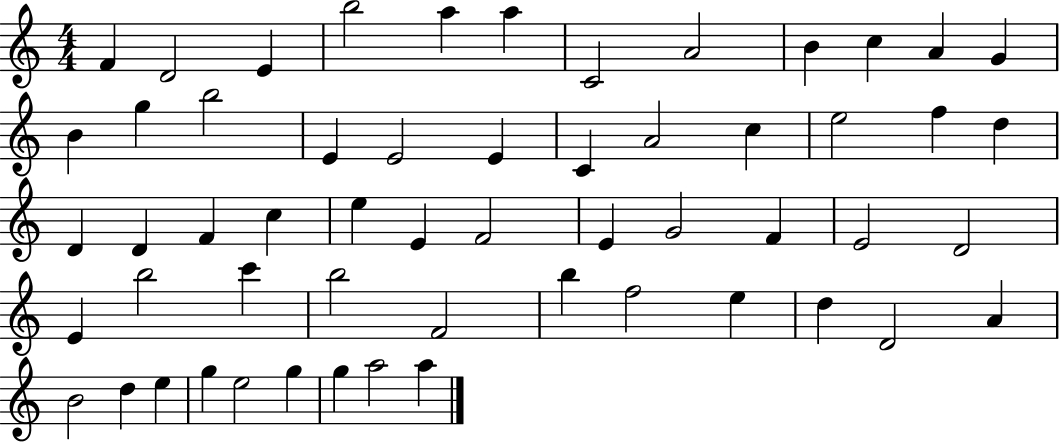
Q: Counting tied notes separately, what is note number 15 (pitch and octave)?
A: B5